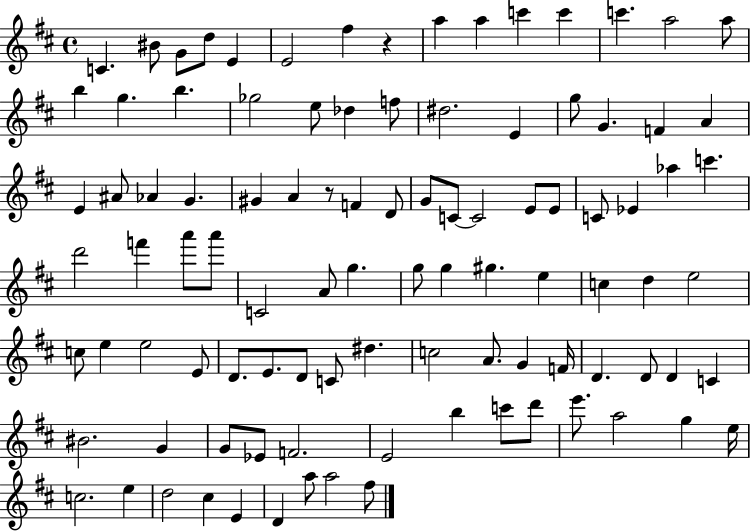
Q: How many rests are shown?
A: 2